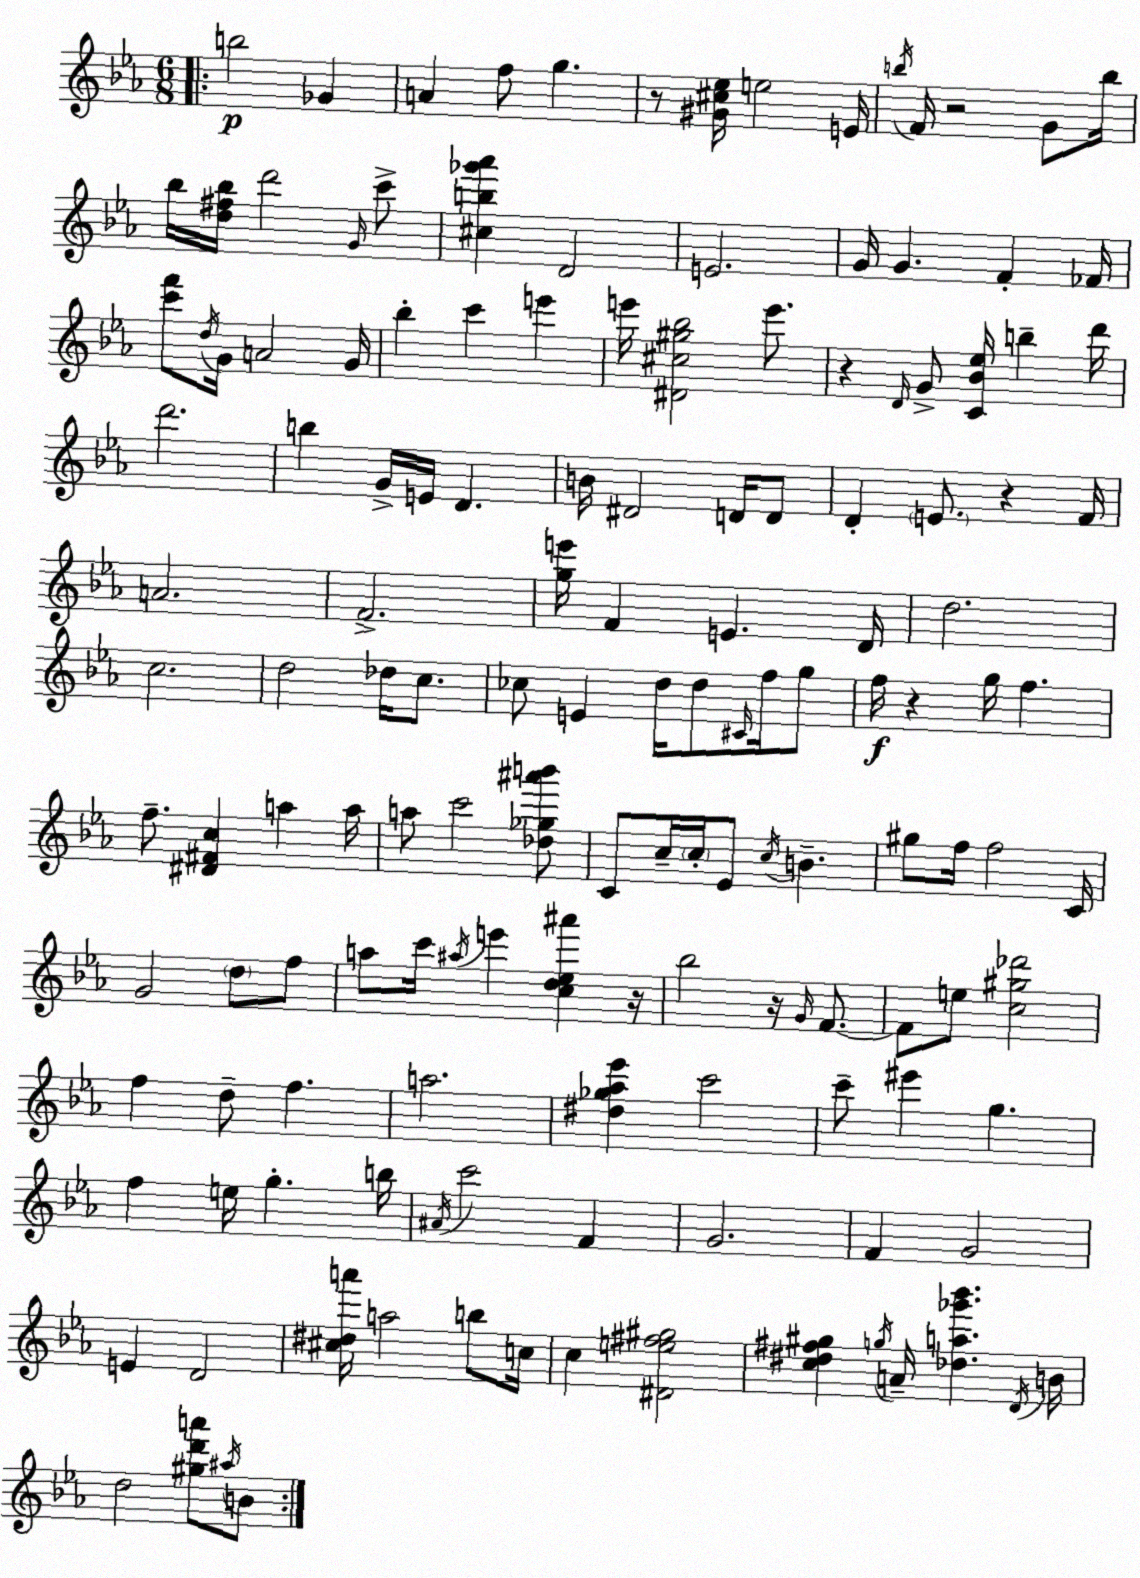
X:1
T:
M:6/8
L:1/8
K:Eb
|: !p!=b4 _G2 | =A2 f g3 | z [^G^ce]/2 =e4 =E/2 | {/=b/2} F/2 z4 G =b/2 |
b/2 [d^fb]/2 d'4 {G/2} !accent!c' | [^c=b_g'a']2 D4 | =E6 | G/2 G3 .F2 _F/2 |
[c'f'] {/d/2} G/2 =A4 G/2 | .b2 c'2 =e'2 | =e'/2 [^D^c^gb]4 =e'3/2 | z2 {D/2} !accent!G [CBe]/2 !tenuto!=b2 d'/2 |
d'6 | =b2 !accent!G/2 =E/2 D3 | =B/2 ^D4 =D/2 =D | .D2 =E3/2 z2 F/2 |
=A6 | !accent!F6 | [g=e']/2 F2 =E3 D/2 | d6 |
c6 | d4 _d/2 c3/2 | _c =E2 d/2 d {^C/2} f/2 g | !f!f/2 z2 g/2 f3 |
!tenuto!f3/2 [^D^Fc]2 =a2 =a/2 | =a c'4 [_d_g^a'=b'] | C !tenuto!c/2 .c/2 E {/c/2} !tenuto!=B3 | ^g f/2 f4 C/2 |
G4 d f | =a c'/2 {/^a/2} =e'2 [cd_e^a']2 z/2 | b4 z/2 {G/2} F3/2- | F =e [c^g_d']4 |
f2 !tenuto!d f3 | =a6 | [^d_gae']2 c'4 | !tenuto!c' ^e'2 g3 |
f2 =e/2 .g3 =b/2 | {/^A/2} c'4 F2 | G6 | F2 G4 |
=E2 D4 | [^c^d=a']/2 =a4 =b =c/2 | c2 [^D=e^f^g]4 | [c^d^f^g]2 {/=g/2} !tenuto!=A/2 [_d=a_g'b']3 {/=D/2} =B/2 |
d4 [^gd'=a'] {/^a/2} =B :|